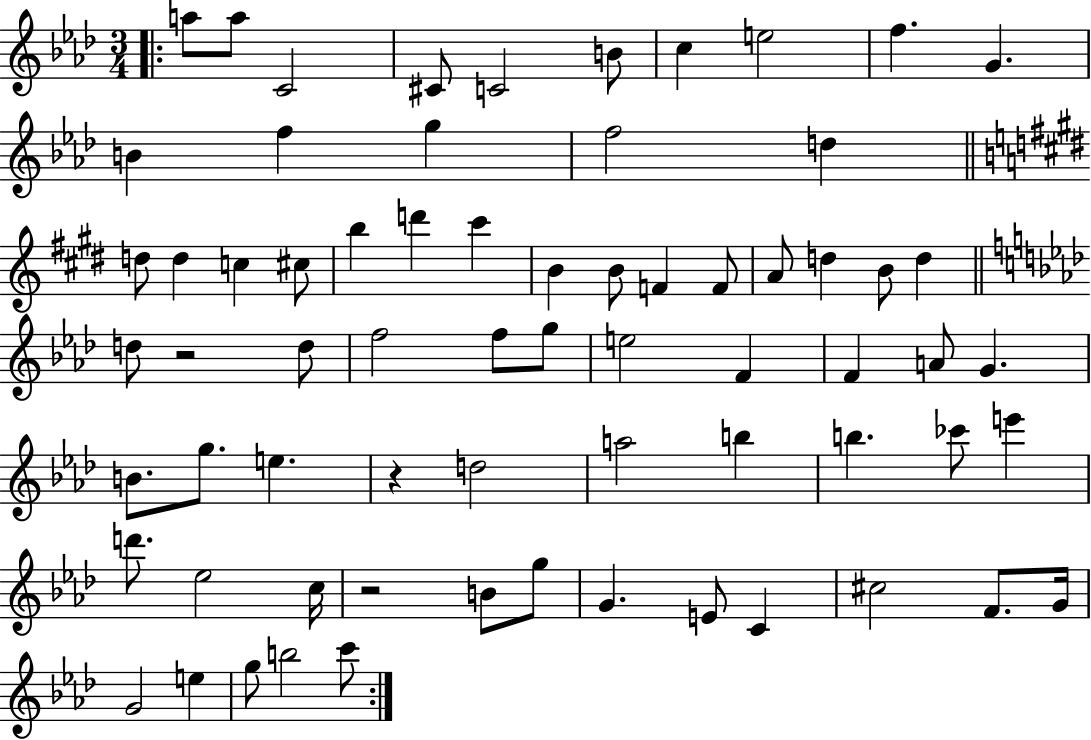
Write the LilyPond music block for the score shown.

{
  \clef treble
  \numericTimeSignature
  \time 3/4
  \key aes \major
  \repeat volta 2 { \bar ".|:" a''8 a''8 c'2 | cis'8 c'2 b'8 | c''4 e''2 | f''4. g'4. | \break b'4 f''4 g''4 | f''2 d''4 | \bar "||" \break \key e \major d''8 d''4 c''4 cis''8 | b''4 d'''4 cis'''4 | b'4 b'8 f'4 f'8 | a'8 d''4 b'8 d''4 | \break \bar "||" \break \key f \minor d''8 r2 d''8 | f''2 f''8 g''8 | e''2 f'4 | f'4 a'8 g'4. | \break b'8. g''8. e''4. | r4 d''2 | a''2 b''4 | b''4. ces'''8 e'''4 | \break d'''8. ees''2 c''16 | r2 b'8 g''8 | g'4. e'8 c'4 | cis''2 f'8. g'16 | \break g'2 e''4 | g''8 b''2 c'''8 | }
}